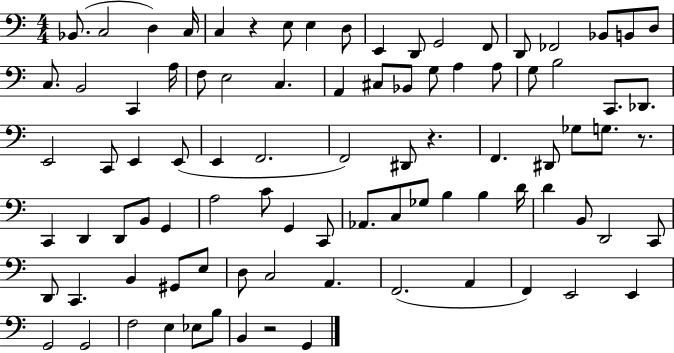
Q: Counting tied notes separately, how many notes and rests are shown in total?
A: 90